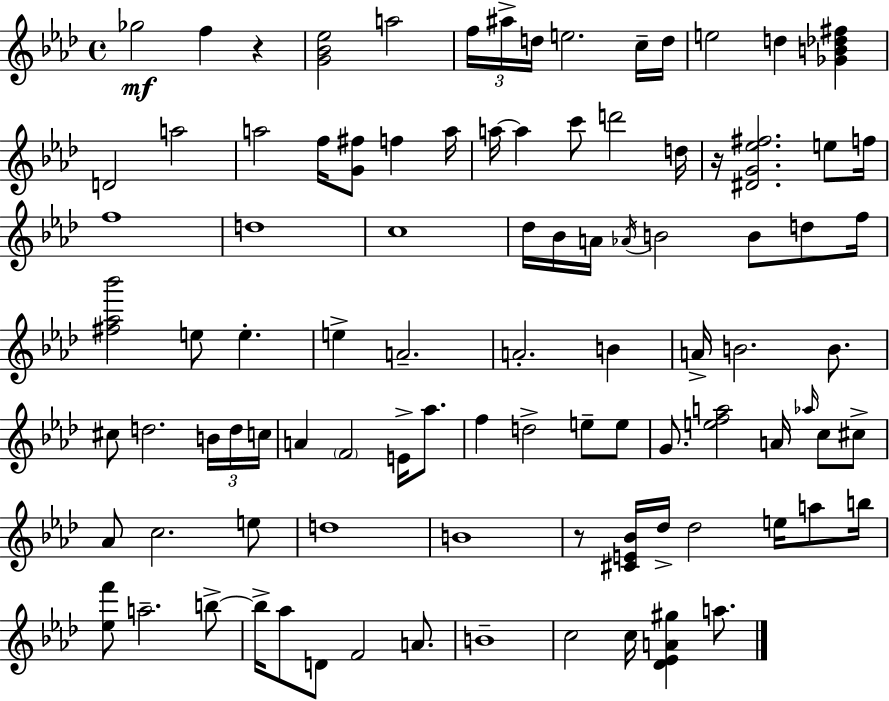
Gb5/h F5/q R/q [G4,Bb4,Eb5]/h A5/h 3(F5/s A#5/s D5/s) E5/h. C5/s D5/s E5/h D5/q [Gb4,B4,Db5,F#5]/q D4/h A5/h A5/h F5/s [G4,F#5]/e F5/q A5/s A5/s A5/q C6/e D6/h D5/s R/s [D#4,G4,Eb5,F#5]/h. E5/e F5/s F5/w D5/w C5/w Db5/s Bb4/s A4/s {Ab4/s} B4/h B4/e D5/e F5/s [F#5,Ab5,Bb6]/h E5/e E5/q. E5/q A4/h. A4/h. B4/q A4/s B4/h. B4/e. C#5/e D5/h. 3(B4/s D5/s C5/s) A4/q F4/h E4/s Ab5/e. F5/q D5/h E5/e E5/e G4/e. [E5,F5,A5]/h A4/s {Ab5/s} C5/e C#5/e Ab4/e C5/h. E5/e D5/w B4/w R/e [C#4,E4,Bb4]/s Db5/s Db5/h E5/s A5/e B5/s [Eb5,F6]/e A5/h. B5/e B5/s Ab5/e D4/e F4/h A4/e. B4/w C5/h C5/s [Db4,Eb4,A4,G#5]/q A5/e.